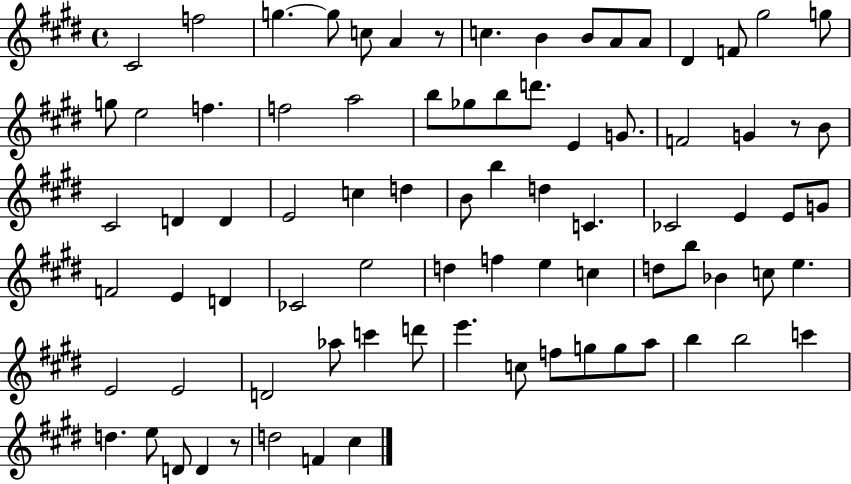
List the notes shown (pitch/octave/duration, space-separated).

C#4/h F5/h G5/q. G5/e C5/e A4/q R/e C5/q. B4/q B4/e A4/e A4/e D#4/q F4/e G#5/h G5/e G5/e E5/h F5/q. F5/h A5/h B5/e Gb5/e B5/e D6/e. E4/q G4/e. F4/h G4/q R/e B4/e C#4/h D4/q D4/q E4/h C5/q D5/q B4/e B5/q D5/q C4/q. Cb4/h E4/q E4/e G4/e F4/h E4/q D4/q Cb4/h E5/h D5/q F5/q E5/q C5/q D5/e B5/e Bb4/q C5/e E5/q. E4/h E4/h D4/h Ab5/e C6/q D6/e E6/q. C5/e F5/e G5/e G5/e A5/e B5/q B5/h C6/q D5/q. E5/e D4/e D4/q R/e D5/h F4/q C#5/q